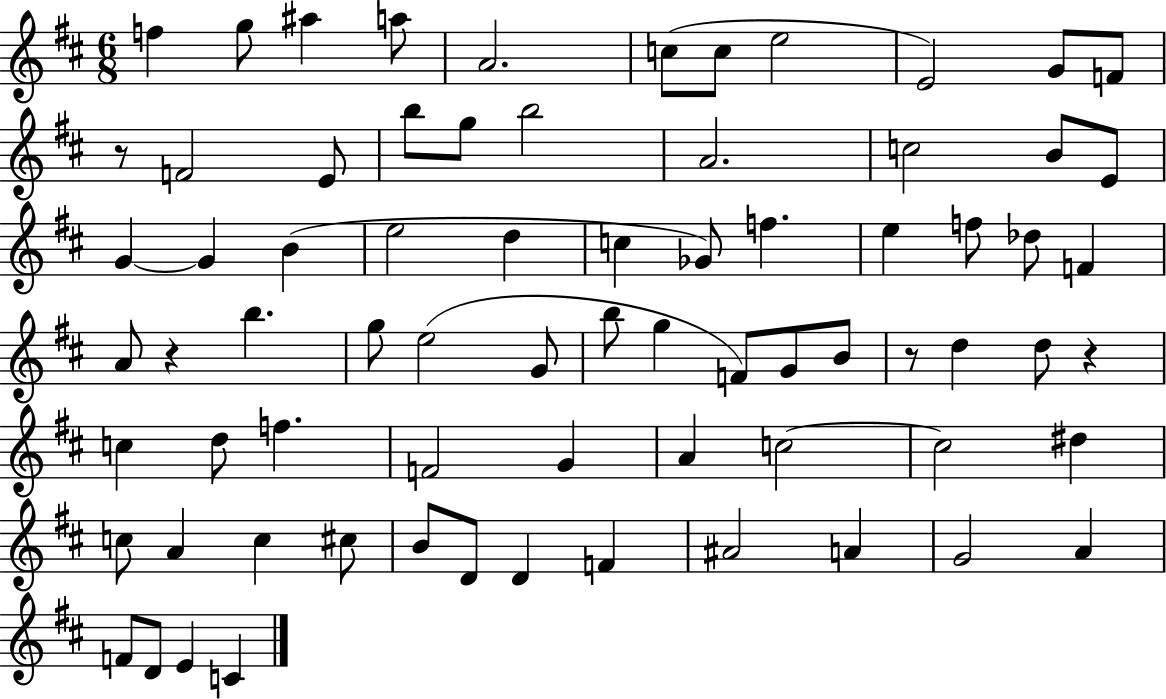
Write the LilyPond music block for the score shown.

{
  \clef treble
  \numericTimeSignature
  \time 6/8
  \key d \major
  f''4 g''8 ais''4 a''8 | a'2. | c''8( c''8 e''2 | e'2) g'8 f'8 | \break r8 f'2 e'8 | b''8 g''8 b''2 | a'2. | c''2 b'8 e'8 | \break g'4~ g'4 b'4( | e''2 d''4 | c''4 ges'8) f''4. | e''4 f''8 des''8 f'4 | \break a'8 r4 b''4. | g''8 e''2( g'8 | b''8 g''4 f'8) g'8 b'8 | r8 d''4 d''8 r4 | \break c''4 d''8 f''4. | f'2 g'4 | a'4 c''2~ | c''2 dis''4 | \break c''8 a'4 c''4 cis''8 | b'8 d'8 d'4 f'4 | ais'2 a'4 | g'2 a'4 | \break f'8 d'8 e'4 c'4 | \bar "|."
}